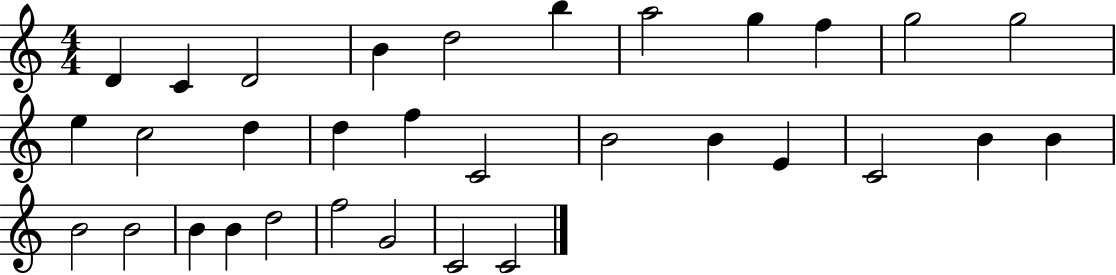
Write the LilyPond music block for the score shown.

{
  \clef treble
  \numericTimeSignature
  \time 4/4
  \key c \major
  d'4 c'4 d'2 | b'4 d''2 b''4 | a''2 g''4 f''4 | g''2 g''2 | \break e''4 c''2 d''4 | d''4 f''4 c'2 | b'2 b'4 e'4 | c'2 b'4 b'4 | \break b'2 b'2 | b'4 b'4 d''2 | f''2 g'2 | c'2 c'2 | \break \bar "|."
}